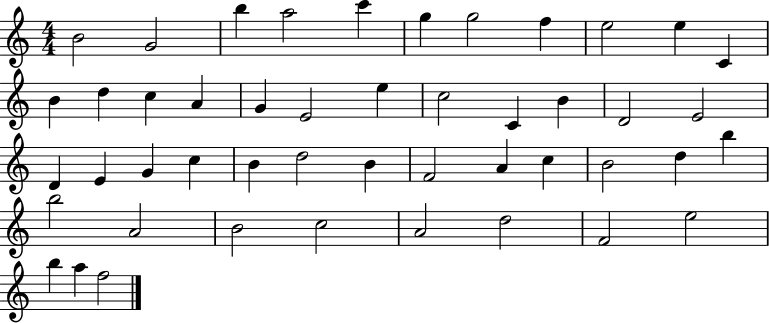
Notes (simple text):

B4/h G4/h B5/q A5/h C6/q G5/q G5/h F5/q E5/h E5/q C4/q B4/q D5/q C5/q A4/q G4/q E4/h E5/q C5/h C4/q B4/q D4/h E4/h D4/q E4/q G4/q C5/q B4/q D5/h B4/q F4/h A4/q C5/q B4/h D5/q B5/q B5/h A4/h B4/h C5/h A4/h D5/h F4/h E5/h B5/q A5/q F5/h